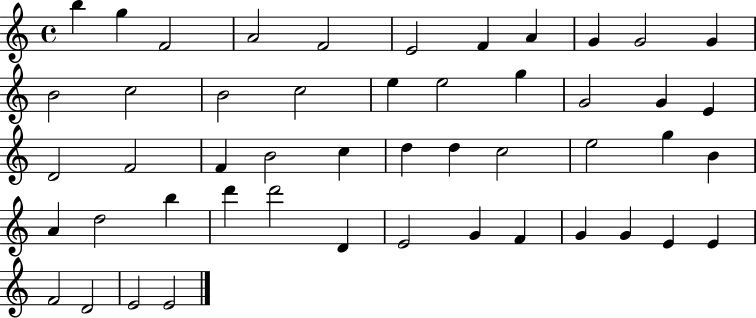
X:1
T:
M:C
L:1/8
K:C
b2 g2 F4 | A4 F4 | E4 F2 A2 | G2 G4 G2 |
B4 c4 | B4 c4 | e2 e4 g2 | G4 G2 E2 |
D4 F4 | F2 B4 c2 | d2 d2 c4 | e4 g2 B2 |
A2 d4 b2 | d'2 d'4 D2 | E4 G2 F2 | G2 G2 E2 E2 |
F4 D4 | E4 E4 |]